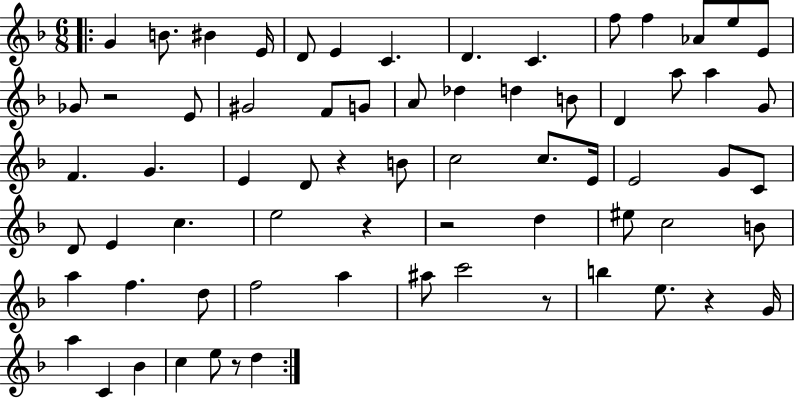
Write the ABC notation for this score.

X:1
T:
M:6/8
L:1/8
K:F
|: G2 =B3/2 ^B2 E/2 | D E2 C3 | D3 C3 | f f2 _A e E |
_G z4 E | ^G4 F =G | A _d2 =d2 =B | D2 a a2 G |
F3 G3 | E2 D z2 =B | c4 c3/2 E/2 | E4 G C |
D E2 c3 | e4 z2 | z4 d2 | ^e c4 =B |
a2 f3 d | f4 a2 | ^a c'4 z | =b2 e3/2 z2 G/2 |
a2 C2 B2 | c2 e z d2 :|